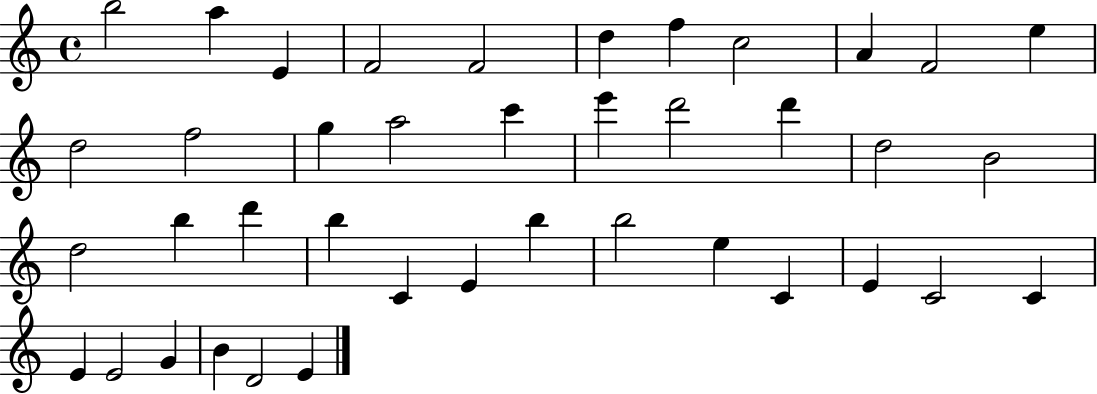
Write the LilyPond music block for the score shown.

{
  \clef treble
  \time 4/4
  \defaultTimeSignature
  \key c \major
  b''2 a''4 e'4 | f'2 f'2 | d''4 f''4 c''2 | a'4 f'2 e''4 | \break d''2 f''2 | g''4 a''2 c'''4 | e'''4 d'''2 d'''4 | d''2 b'2 | \break d''2 b''4 d'''4 | b''4 c'4 e'4 b''4 | b''2 e''4 c'4 | e'4 c'2 c'4 | \break e'4 e'2 g'4 | b'4 d'2 e'4 | \bar "|."
}